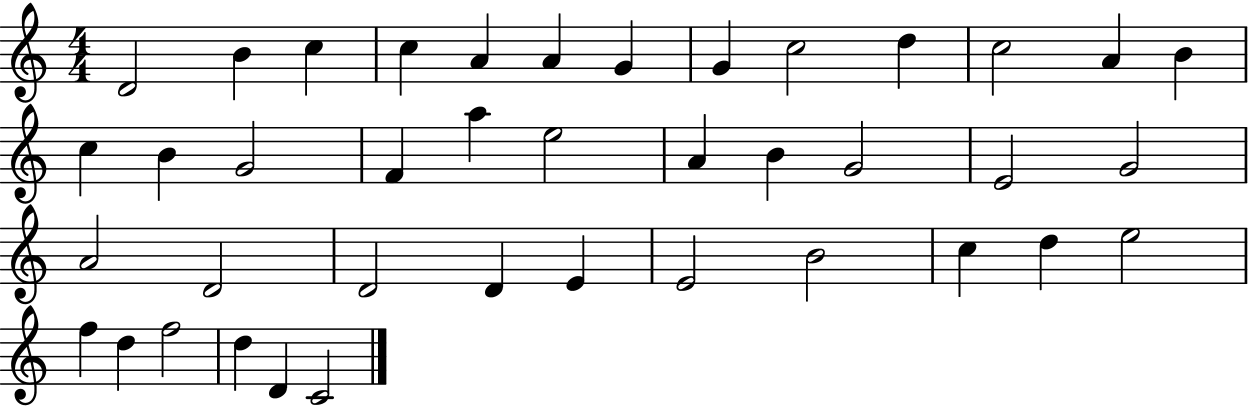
D4/h B4/q C5/q C5/q A4/q A4/q G4/q G4/q C5/h D5/q C5/h A4/q B4/q C5/q B4/q G4/h F4/q A5/q E5/h A4/q B4/q G4/h E4/h G4/h A4/h D4/h D4/h D4/q E4/q E4/h B4/h C5/q D5/q E5/h F5/q D5/q F5/h D5/q D4/q C4/h